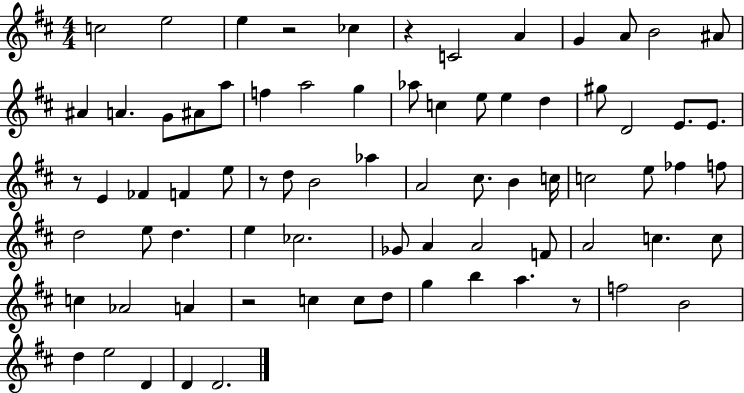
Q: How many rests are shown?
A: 6